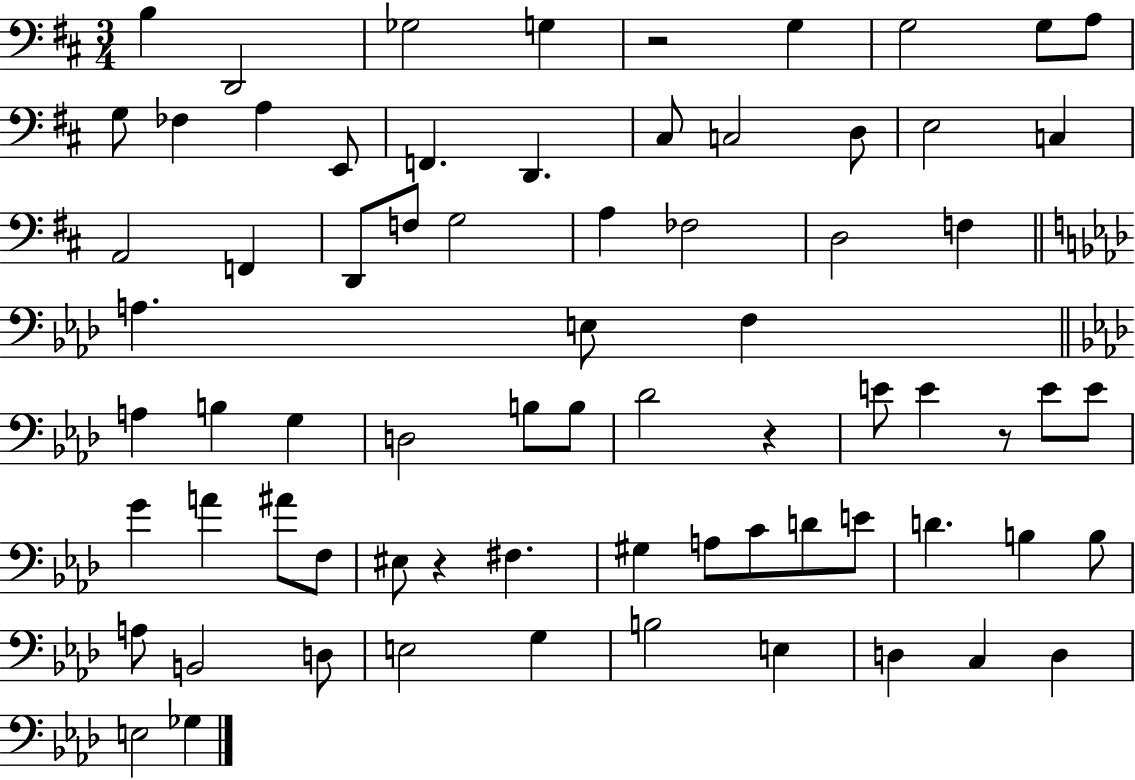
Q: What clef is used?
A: bass